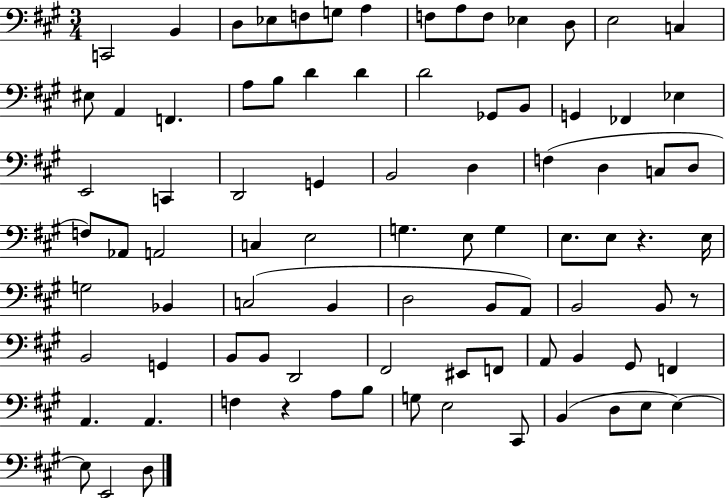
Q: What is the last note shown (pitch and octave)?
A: D3